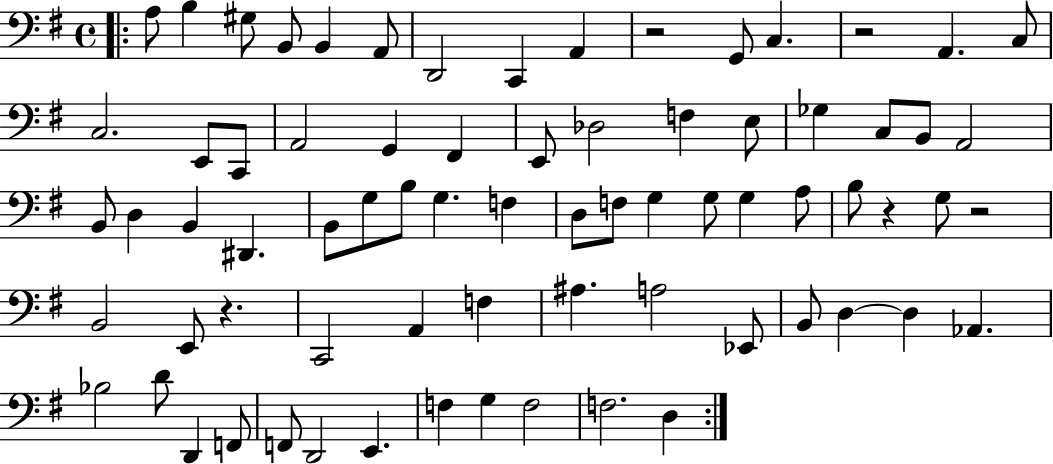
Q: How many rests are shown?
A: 5